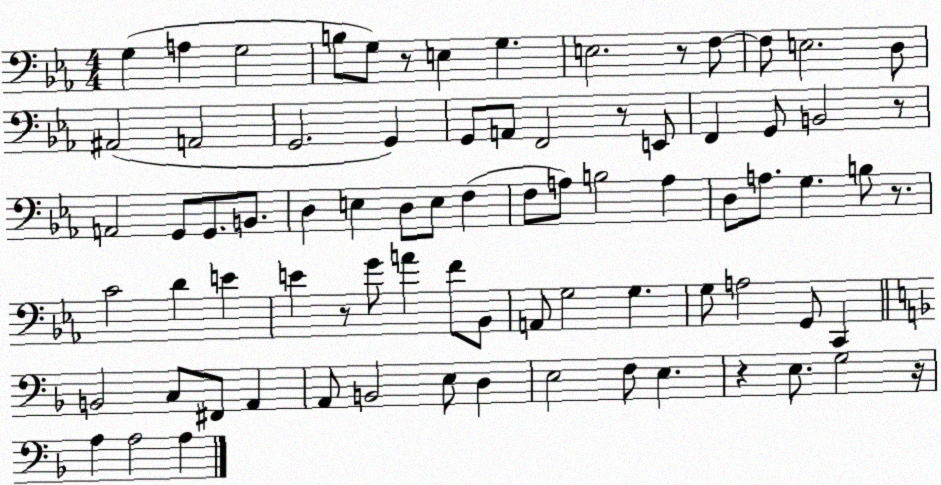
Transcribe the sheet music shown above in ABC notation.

X:1
T:
M:4/4
L:1/8
K:Eb clef=bass
(G,2 =A,2 G,4 | =B, G,) z =E,2 G,3 | =E,6 z F,- | F, =E,6 D, |
(^A,,4 =A,,4 | G,,6 G,,2) | G,, =A,, F,,4 z =E,, | F,,2 G,, =B,,4 z |
=A,,4 G,, G,,3/2 =B,,3/2 | D,2 =E,2 D, =E, (F,2 | F, =A,) =B,4 =A,2 | D, =A,3/2 G,3 =B, z3/2 |
C4 D2 =E2 | =E2 z G =A2 F B,, | =A,, G,4 G,3 | G, =A,4 G,, C,,2 ||
K:F clef=bass
=B,,4 C, ^F,, A,,2 | A,, =B,,4 E, D,2 | E,4 F, E,3 | z2 E,3/2 G,4 z/2 |
A,2 A,4 A,2 |]